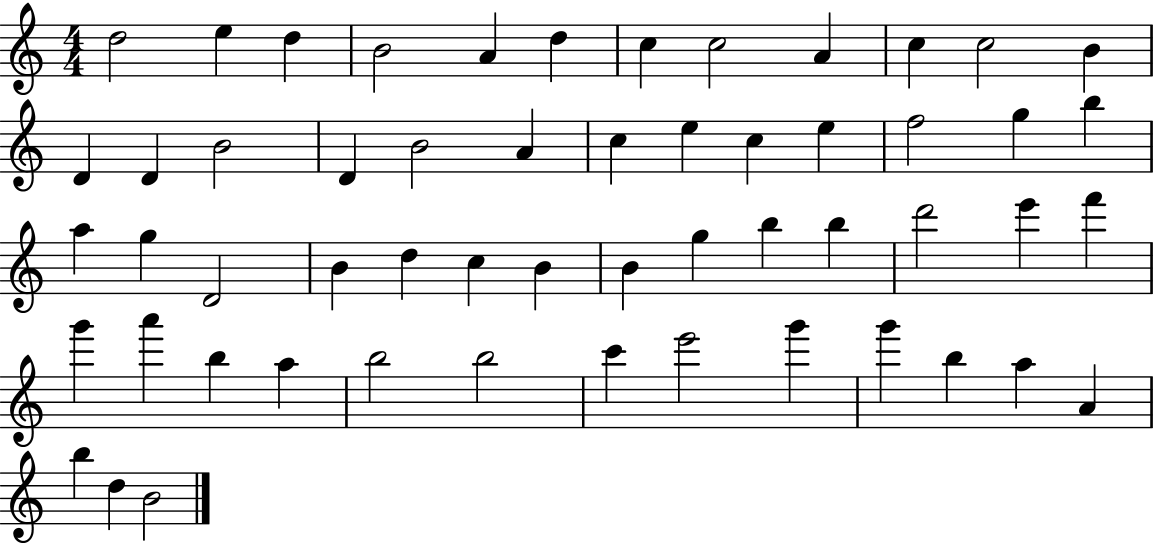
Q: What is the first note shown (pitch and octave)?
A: D5